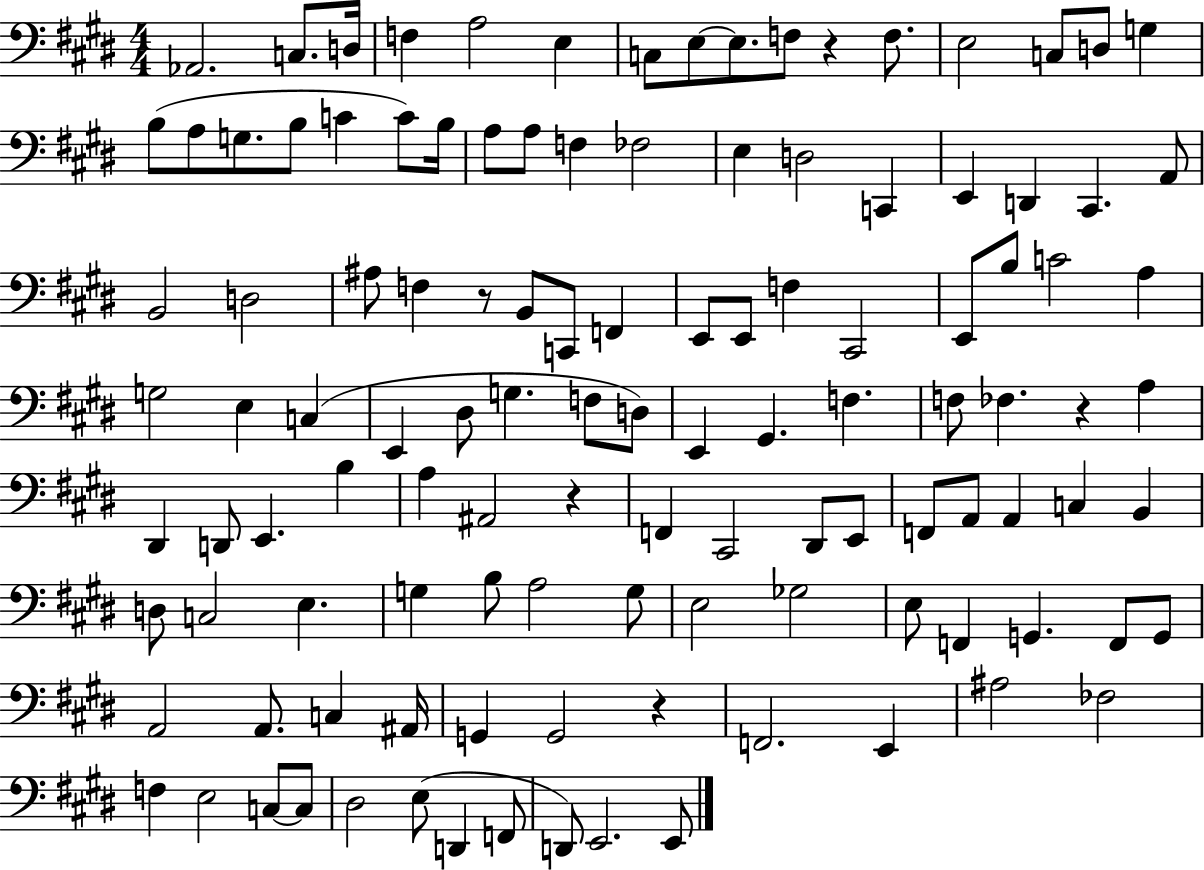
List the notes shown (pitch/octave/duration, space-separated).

Ab2/h. C3/e. D3/s F3/q A3/h E3/q C3/e E3/e E3/e. F3/e R/q F3/e. E3/h C3/e D3/e G3/q B3/e A3/e G3/e. B3/e C4/q C4/e B3/s A3/e A3/e F3/q Fb3/h E3/q D3/h C2/q E2/q D2/q C#2/q. A2/e B2/h D3/h A#3/e F3/q R/e B2/e C2/e F2/q E2/e E2/e F3/q C#2/h E2/e B3/e C4/h A3/q G3/h E3/q C3/q E2/q D#3/e G3/q. F3/e D3/e E2/q G#2/q. F3/q. F3/e Fb3/q. R/q A3/q D#2/q D2/e E2/q. B3/q A3/q A#2/h R/q F2/q C#2/h D#2/e E2/e F2/e A2/e A2/q C3/q B2/q D3/e C3/h E3/q. G3/q B3/e A3/h G3/e E3/h Gb3/h E3/e F2/q G2/q. F2/e G2/e A2/h A2/e. C3/q A#2/s G2/q G2/h R/q F2/h. E2/q A#3/h Fb3/h F3/q E3/h C3/e C3/e D#3/h E3/e D2/q F2/e D2/e E2/h. E2/e